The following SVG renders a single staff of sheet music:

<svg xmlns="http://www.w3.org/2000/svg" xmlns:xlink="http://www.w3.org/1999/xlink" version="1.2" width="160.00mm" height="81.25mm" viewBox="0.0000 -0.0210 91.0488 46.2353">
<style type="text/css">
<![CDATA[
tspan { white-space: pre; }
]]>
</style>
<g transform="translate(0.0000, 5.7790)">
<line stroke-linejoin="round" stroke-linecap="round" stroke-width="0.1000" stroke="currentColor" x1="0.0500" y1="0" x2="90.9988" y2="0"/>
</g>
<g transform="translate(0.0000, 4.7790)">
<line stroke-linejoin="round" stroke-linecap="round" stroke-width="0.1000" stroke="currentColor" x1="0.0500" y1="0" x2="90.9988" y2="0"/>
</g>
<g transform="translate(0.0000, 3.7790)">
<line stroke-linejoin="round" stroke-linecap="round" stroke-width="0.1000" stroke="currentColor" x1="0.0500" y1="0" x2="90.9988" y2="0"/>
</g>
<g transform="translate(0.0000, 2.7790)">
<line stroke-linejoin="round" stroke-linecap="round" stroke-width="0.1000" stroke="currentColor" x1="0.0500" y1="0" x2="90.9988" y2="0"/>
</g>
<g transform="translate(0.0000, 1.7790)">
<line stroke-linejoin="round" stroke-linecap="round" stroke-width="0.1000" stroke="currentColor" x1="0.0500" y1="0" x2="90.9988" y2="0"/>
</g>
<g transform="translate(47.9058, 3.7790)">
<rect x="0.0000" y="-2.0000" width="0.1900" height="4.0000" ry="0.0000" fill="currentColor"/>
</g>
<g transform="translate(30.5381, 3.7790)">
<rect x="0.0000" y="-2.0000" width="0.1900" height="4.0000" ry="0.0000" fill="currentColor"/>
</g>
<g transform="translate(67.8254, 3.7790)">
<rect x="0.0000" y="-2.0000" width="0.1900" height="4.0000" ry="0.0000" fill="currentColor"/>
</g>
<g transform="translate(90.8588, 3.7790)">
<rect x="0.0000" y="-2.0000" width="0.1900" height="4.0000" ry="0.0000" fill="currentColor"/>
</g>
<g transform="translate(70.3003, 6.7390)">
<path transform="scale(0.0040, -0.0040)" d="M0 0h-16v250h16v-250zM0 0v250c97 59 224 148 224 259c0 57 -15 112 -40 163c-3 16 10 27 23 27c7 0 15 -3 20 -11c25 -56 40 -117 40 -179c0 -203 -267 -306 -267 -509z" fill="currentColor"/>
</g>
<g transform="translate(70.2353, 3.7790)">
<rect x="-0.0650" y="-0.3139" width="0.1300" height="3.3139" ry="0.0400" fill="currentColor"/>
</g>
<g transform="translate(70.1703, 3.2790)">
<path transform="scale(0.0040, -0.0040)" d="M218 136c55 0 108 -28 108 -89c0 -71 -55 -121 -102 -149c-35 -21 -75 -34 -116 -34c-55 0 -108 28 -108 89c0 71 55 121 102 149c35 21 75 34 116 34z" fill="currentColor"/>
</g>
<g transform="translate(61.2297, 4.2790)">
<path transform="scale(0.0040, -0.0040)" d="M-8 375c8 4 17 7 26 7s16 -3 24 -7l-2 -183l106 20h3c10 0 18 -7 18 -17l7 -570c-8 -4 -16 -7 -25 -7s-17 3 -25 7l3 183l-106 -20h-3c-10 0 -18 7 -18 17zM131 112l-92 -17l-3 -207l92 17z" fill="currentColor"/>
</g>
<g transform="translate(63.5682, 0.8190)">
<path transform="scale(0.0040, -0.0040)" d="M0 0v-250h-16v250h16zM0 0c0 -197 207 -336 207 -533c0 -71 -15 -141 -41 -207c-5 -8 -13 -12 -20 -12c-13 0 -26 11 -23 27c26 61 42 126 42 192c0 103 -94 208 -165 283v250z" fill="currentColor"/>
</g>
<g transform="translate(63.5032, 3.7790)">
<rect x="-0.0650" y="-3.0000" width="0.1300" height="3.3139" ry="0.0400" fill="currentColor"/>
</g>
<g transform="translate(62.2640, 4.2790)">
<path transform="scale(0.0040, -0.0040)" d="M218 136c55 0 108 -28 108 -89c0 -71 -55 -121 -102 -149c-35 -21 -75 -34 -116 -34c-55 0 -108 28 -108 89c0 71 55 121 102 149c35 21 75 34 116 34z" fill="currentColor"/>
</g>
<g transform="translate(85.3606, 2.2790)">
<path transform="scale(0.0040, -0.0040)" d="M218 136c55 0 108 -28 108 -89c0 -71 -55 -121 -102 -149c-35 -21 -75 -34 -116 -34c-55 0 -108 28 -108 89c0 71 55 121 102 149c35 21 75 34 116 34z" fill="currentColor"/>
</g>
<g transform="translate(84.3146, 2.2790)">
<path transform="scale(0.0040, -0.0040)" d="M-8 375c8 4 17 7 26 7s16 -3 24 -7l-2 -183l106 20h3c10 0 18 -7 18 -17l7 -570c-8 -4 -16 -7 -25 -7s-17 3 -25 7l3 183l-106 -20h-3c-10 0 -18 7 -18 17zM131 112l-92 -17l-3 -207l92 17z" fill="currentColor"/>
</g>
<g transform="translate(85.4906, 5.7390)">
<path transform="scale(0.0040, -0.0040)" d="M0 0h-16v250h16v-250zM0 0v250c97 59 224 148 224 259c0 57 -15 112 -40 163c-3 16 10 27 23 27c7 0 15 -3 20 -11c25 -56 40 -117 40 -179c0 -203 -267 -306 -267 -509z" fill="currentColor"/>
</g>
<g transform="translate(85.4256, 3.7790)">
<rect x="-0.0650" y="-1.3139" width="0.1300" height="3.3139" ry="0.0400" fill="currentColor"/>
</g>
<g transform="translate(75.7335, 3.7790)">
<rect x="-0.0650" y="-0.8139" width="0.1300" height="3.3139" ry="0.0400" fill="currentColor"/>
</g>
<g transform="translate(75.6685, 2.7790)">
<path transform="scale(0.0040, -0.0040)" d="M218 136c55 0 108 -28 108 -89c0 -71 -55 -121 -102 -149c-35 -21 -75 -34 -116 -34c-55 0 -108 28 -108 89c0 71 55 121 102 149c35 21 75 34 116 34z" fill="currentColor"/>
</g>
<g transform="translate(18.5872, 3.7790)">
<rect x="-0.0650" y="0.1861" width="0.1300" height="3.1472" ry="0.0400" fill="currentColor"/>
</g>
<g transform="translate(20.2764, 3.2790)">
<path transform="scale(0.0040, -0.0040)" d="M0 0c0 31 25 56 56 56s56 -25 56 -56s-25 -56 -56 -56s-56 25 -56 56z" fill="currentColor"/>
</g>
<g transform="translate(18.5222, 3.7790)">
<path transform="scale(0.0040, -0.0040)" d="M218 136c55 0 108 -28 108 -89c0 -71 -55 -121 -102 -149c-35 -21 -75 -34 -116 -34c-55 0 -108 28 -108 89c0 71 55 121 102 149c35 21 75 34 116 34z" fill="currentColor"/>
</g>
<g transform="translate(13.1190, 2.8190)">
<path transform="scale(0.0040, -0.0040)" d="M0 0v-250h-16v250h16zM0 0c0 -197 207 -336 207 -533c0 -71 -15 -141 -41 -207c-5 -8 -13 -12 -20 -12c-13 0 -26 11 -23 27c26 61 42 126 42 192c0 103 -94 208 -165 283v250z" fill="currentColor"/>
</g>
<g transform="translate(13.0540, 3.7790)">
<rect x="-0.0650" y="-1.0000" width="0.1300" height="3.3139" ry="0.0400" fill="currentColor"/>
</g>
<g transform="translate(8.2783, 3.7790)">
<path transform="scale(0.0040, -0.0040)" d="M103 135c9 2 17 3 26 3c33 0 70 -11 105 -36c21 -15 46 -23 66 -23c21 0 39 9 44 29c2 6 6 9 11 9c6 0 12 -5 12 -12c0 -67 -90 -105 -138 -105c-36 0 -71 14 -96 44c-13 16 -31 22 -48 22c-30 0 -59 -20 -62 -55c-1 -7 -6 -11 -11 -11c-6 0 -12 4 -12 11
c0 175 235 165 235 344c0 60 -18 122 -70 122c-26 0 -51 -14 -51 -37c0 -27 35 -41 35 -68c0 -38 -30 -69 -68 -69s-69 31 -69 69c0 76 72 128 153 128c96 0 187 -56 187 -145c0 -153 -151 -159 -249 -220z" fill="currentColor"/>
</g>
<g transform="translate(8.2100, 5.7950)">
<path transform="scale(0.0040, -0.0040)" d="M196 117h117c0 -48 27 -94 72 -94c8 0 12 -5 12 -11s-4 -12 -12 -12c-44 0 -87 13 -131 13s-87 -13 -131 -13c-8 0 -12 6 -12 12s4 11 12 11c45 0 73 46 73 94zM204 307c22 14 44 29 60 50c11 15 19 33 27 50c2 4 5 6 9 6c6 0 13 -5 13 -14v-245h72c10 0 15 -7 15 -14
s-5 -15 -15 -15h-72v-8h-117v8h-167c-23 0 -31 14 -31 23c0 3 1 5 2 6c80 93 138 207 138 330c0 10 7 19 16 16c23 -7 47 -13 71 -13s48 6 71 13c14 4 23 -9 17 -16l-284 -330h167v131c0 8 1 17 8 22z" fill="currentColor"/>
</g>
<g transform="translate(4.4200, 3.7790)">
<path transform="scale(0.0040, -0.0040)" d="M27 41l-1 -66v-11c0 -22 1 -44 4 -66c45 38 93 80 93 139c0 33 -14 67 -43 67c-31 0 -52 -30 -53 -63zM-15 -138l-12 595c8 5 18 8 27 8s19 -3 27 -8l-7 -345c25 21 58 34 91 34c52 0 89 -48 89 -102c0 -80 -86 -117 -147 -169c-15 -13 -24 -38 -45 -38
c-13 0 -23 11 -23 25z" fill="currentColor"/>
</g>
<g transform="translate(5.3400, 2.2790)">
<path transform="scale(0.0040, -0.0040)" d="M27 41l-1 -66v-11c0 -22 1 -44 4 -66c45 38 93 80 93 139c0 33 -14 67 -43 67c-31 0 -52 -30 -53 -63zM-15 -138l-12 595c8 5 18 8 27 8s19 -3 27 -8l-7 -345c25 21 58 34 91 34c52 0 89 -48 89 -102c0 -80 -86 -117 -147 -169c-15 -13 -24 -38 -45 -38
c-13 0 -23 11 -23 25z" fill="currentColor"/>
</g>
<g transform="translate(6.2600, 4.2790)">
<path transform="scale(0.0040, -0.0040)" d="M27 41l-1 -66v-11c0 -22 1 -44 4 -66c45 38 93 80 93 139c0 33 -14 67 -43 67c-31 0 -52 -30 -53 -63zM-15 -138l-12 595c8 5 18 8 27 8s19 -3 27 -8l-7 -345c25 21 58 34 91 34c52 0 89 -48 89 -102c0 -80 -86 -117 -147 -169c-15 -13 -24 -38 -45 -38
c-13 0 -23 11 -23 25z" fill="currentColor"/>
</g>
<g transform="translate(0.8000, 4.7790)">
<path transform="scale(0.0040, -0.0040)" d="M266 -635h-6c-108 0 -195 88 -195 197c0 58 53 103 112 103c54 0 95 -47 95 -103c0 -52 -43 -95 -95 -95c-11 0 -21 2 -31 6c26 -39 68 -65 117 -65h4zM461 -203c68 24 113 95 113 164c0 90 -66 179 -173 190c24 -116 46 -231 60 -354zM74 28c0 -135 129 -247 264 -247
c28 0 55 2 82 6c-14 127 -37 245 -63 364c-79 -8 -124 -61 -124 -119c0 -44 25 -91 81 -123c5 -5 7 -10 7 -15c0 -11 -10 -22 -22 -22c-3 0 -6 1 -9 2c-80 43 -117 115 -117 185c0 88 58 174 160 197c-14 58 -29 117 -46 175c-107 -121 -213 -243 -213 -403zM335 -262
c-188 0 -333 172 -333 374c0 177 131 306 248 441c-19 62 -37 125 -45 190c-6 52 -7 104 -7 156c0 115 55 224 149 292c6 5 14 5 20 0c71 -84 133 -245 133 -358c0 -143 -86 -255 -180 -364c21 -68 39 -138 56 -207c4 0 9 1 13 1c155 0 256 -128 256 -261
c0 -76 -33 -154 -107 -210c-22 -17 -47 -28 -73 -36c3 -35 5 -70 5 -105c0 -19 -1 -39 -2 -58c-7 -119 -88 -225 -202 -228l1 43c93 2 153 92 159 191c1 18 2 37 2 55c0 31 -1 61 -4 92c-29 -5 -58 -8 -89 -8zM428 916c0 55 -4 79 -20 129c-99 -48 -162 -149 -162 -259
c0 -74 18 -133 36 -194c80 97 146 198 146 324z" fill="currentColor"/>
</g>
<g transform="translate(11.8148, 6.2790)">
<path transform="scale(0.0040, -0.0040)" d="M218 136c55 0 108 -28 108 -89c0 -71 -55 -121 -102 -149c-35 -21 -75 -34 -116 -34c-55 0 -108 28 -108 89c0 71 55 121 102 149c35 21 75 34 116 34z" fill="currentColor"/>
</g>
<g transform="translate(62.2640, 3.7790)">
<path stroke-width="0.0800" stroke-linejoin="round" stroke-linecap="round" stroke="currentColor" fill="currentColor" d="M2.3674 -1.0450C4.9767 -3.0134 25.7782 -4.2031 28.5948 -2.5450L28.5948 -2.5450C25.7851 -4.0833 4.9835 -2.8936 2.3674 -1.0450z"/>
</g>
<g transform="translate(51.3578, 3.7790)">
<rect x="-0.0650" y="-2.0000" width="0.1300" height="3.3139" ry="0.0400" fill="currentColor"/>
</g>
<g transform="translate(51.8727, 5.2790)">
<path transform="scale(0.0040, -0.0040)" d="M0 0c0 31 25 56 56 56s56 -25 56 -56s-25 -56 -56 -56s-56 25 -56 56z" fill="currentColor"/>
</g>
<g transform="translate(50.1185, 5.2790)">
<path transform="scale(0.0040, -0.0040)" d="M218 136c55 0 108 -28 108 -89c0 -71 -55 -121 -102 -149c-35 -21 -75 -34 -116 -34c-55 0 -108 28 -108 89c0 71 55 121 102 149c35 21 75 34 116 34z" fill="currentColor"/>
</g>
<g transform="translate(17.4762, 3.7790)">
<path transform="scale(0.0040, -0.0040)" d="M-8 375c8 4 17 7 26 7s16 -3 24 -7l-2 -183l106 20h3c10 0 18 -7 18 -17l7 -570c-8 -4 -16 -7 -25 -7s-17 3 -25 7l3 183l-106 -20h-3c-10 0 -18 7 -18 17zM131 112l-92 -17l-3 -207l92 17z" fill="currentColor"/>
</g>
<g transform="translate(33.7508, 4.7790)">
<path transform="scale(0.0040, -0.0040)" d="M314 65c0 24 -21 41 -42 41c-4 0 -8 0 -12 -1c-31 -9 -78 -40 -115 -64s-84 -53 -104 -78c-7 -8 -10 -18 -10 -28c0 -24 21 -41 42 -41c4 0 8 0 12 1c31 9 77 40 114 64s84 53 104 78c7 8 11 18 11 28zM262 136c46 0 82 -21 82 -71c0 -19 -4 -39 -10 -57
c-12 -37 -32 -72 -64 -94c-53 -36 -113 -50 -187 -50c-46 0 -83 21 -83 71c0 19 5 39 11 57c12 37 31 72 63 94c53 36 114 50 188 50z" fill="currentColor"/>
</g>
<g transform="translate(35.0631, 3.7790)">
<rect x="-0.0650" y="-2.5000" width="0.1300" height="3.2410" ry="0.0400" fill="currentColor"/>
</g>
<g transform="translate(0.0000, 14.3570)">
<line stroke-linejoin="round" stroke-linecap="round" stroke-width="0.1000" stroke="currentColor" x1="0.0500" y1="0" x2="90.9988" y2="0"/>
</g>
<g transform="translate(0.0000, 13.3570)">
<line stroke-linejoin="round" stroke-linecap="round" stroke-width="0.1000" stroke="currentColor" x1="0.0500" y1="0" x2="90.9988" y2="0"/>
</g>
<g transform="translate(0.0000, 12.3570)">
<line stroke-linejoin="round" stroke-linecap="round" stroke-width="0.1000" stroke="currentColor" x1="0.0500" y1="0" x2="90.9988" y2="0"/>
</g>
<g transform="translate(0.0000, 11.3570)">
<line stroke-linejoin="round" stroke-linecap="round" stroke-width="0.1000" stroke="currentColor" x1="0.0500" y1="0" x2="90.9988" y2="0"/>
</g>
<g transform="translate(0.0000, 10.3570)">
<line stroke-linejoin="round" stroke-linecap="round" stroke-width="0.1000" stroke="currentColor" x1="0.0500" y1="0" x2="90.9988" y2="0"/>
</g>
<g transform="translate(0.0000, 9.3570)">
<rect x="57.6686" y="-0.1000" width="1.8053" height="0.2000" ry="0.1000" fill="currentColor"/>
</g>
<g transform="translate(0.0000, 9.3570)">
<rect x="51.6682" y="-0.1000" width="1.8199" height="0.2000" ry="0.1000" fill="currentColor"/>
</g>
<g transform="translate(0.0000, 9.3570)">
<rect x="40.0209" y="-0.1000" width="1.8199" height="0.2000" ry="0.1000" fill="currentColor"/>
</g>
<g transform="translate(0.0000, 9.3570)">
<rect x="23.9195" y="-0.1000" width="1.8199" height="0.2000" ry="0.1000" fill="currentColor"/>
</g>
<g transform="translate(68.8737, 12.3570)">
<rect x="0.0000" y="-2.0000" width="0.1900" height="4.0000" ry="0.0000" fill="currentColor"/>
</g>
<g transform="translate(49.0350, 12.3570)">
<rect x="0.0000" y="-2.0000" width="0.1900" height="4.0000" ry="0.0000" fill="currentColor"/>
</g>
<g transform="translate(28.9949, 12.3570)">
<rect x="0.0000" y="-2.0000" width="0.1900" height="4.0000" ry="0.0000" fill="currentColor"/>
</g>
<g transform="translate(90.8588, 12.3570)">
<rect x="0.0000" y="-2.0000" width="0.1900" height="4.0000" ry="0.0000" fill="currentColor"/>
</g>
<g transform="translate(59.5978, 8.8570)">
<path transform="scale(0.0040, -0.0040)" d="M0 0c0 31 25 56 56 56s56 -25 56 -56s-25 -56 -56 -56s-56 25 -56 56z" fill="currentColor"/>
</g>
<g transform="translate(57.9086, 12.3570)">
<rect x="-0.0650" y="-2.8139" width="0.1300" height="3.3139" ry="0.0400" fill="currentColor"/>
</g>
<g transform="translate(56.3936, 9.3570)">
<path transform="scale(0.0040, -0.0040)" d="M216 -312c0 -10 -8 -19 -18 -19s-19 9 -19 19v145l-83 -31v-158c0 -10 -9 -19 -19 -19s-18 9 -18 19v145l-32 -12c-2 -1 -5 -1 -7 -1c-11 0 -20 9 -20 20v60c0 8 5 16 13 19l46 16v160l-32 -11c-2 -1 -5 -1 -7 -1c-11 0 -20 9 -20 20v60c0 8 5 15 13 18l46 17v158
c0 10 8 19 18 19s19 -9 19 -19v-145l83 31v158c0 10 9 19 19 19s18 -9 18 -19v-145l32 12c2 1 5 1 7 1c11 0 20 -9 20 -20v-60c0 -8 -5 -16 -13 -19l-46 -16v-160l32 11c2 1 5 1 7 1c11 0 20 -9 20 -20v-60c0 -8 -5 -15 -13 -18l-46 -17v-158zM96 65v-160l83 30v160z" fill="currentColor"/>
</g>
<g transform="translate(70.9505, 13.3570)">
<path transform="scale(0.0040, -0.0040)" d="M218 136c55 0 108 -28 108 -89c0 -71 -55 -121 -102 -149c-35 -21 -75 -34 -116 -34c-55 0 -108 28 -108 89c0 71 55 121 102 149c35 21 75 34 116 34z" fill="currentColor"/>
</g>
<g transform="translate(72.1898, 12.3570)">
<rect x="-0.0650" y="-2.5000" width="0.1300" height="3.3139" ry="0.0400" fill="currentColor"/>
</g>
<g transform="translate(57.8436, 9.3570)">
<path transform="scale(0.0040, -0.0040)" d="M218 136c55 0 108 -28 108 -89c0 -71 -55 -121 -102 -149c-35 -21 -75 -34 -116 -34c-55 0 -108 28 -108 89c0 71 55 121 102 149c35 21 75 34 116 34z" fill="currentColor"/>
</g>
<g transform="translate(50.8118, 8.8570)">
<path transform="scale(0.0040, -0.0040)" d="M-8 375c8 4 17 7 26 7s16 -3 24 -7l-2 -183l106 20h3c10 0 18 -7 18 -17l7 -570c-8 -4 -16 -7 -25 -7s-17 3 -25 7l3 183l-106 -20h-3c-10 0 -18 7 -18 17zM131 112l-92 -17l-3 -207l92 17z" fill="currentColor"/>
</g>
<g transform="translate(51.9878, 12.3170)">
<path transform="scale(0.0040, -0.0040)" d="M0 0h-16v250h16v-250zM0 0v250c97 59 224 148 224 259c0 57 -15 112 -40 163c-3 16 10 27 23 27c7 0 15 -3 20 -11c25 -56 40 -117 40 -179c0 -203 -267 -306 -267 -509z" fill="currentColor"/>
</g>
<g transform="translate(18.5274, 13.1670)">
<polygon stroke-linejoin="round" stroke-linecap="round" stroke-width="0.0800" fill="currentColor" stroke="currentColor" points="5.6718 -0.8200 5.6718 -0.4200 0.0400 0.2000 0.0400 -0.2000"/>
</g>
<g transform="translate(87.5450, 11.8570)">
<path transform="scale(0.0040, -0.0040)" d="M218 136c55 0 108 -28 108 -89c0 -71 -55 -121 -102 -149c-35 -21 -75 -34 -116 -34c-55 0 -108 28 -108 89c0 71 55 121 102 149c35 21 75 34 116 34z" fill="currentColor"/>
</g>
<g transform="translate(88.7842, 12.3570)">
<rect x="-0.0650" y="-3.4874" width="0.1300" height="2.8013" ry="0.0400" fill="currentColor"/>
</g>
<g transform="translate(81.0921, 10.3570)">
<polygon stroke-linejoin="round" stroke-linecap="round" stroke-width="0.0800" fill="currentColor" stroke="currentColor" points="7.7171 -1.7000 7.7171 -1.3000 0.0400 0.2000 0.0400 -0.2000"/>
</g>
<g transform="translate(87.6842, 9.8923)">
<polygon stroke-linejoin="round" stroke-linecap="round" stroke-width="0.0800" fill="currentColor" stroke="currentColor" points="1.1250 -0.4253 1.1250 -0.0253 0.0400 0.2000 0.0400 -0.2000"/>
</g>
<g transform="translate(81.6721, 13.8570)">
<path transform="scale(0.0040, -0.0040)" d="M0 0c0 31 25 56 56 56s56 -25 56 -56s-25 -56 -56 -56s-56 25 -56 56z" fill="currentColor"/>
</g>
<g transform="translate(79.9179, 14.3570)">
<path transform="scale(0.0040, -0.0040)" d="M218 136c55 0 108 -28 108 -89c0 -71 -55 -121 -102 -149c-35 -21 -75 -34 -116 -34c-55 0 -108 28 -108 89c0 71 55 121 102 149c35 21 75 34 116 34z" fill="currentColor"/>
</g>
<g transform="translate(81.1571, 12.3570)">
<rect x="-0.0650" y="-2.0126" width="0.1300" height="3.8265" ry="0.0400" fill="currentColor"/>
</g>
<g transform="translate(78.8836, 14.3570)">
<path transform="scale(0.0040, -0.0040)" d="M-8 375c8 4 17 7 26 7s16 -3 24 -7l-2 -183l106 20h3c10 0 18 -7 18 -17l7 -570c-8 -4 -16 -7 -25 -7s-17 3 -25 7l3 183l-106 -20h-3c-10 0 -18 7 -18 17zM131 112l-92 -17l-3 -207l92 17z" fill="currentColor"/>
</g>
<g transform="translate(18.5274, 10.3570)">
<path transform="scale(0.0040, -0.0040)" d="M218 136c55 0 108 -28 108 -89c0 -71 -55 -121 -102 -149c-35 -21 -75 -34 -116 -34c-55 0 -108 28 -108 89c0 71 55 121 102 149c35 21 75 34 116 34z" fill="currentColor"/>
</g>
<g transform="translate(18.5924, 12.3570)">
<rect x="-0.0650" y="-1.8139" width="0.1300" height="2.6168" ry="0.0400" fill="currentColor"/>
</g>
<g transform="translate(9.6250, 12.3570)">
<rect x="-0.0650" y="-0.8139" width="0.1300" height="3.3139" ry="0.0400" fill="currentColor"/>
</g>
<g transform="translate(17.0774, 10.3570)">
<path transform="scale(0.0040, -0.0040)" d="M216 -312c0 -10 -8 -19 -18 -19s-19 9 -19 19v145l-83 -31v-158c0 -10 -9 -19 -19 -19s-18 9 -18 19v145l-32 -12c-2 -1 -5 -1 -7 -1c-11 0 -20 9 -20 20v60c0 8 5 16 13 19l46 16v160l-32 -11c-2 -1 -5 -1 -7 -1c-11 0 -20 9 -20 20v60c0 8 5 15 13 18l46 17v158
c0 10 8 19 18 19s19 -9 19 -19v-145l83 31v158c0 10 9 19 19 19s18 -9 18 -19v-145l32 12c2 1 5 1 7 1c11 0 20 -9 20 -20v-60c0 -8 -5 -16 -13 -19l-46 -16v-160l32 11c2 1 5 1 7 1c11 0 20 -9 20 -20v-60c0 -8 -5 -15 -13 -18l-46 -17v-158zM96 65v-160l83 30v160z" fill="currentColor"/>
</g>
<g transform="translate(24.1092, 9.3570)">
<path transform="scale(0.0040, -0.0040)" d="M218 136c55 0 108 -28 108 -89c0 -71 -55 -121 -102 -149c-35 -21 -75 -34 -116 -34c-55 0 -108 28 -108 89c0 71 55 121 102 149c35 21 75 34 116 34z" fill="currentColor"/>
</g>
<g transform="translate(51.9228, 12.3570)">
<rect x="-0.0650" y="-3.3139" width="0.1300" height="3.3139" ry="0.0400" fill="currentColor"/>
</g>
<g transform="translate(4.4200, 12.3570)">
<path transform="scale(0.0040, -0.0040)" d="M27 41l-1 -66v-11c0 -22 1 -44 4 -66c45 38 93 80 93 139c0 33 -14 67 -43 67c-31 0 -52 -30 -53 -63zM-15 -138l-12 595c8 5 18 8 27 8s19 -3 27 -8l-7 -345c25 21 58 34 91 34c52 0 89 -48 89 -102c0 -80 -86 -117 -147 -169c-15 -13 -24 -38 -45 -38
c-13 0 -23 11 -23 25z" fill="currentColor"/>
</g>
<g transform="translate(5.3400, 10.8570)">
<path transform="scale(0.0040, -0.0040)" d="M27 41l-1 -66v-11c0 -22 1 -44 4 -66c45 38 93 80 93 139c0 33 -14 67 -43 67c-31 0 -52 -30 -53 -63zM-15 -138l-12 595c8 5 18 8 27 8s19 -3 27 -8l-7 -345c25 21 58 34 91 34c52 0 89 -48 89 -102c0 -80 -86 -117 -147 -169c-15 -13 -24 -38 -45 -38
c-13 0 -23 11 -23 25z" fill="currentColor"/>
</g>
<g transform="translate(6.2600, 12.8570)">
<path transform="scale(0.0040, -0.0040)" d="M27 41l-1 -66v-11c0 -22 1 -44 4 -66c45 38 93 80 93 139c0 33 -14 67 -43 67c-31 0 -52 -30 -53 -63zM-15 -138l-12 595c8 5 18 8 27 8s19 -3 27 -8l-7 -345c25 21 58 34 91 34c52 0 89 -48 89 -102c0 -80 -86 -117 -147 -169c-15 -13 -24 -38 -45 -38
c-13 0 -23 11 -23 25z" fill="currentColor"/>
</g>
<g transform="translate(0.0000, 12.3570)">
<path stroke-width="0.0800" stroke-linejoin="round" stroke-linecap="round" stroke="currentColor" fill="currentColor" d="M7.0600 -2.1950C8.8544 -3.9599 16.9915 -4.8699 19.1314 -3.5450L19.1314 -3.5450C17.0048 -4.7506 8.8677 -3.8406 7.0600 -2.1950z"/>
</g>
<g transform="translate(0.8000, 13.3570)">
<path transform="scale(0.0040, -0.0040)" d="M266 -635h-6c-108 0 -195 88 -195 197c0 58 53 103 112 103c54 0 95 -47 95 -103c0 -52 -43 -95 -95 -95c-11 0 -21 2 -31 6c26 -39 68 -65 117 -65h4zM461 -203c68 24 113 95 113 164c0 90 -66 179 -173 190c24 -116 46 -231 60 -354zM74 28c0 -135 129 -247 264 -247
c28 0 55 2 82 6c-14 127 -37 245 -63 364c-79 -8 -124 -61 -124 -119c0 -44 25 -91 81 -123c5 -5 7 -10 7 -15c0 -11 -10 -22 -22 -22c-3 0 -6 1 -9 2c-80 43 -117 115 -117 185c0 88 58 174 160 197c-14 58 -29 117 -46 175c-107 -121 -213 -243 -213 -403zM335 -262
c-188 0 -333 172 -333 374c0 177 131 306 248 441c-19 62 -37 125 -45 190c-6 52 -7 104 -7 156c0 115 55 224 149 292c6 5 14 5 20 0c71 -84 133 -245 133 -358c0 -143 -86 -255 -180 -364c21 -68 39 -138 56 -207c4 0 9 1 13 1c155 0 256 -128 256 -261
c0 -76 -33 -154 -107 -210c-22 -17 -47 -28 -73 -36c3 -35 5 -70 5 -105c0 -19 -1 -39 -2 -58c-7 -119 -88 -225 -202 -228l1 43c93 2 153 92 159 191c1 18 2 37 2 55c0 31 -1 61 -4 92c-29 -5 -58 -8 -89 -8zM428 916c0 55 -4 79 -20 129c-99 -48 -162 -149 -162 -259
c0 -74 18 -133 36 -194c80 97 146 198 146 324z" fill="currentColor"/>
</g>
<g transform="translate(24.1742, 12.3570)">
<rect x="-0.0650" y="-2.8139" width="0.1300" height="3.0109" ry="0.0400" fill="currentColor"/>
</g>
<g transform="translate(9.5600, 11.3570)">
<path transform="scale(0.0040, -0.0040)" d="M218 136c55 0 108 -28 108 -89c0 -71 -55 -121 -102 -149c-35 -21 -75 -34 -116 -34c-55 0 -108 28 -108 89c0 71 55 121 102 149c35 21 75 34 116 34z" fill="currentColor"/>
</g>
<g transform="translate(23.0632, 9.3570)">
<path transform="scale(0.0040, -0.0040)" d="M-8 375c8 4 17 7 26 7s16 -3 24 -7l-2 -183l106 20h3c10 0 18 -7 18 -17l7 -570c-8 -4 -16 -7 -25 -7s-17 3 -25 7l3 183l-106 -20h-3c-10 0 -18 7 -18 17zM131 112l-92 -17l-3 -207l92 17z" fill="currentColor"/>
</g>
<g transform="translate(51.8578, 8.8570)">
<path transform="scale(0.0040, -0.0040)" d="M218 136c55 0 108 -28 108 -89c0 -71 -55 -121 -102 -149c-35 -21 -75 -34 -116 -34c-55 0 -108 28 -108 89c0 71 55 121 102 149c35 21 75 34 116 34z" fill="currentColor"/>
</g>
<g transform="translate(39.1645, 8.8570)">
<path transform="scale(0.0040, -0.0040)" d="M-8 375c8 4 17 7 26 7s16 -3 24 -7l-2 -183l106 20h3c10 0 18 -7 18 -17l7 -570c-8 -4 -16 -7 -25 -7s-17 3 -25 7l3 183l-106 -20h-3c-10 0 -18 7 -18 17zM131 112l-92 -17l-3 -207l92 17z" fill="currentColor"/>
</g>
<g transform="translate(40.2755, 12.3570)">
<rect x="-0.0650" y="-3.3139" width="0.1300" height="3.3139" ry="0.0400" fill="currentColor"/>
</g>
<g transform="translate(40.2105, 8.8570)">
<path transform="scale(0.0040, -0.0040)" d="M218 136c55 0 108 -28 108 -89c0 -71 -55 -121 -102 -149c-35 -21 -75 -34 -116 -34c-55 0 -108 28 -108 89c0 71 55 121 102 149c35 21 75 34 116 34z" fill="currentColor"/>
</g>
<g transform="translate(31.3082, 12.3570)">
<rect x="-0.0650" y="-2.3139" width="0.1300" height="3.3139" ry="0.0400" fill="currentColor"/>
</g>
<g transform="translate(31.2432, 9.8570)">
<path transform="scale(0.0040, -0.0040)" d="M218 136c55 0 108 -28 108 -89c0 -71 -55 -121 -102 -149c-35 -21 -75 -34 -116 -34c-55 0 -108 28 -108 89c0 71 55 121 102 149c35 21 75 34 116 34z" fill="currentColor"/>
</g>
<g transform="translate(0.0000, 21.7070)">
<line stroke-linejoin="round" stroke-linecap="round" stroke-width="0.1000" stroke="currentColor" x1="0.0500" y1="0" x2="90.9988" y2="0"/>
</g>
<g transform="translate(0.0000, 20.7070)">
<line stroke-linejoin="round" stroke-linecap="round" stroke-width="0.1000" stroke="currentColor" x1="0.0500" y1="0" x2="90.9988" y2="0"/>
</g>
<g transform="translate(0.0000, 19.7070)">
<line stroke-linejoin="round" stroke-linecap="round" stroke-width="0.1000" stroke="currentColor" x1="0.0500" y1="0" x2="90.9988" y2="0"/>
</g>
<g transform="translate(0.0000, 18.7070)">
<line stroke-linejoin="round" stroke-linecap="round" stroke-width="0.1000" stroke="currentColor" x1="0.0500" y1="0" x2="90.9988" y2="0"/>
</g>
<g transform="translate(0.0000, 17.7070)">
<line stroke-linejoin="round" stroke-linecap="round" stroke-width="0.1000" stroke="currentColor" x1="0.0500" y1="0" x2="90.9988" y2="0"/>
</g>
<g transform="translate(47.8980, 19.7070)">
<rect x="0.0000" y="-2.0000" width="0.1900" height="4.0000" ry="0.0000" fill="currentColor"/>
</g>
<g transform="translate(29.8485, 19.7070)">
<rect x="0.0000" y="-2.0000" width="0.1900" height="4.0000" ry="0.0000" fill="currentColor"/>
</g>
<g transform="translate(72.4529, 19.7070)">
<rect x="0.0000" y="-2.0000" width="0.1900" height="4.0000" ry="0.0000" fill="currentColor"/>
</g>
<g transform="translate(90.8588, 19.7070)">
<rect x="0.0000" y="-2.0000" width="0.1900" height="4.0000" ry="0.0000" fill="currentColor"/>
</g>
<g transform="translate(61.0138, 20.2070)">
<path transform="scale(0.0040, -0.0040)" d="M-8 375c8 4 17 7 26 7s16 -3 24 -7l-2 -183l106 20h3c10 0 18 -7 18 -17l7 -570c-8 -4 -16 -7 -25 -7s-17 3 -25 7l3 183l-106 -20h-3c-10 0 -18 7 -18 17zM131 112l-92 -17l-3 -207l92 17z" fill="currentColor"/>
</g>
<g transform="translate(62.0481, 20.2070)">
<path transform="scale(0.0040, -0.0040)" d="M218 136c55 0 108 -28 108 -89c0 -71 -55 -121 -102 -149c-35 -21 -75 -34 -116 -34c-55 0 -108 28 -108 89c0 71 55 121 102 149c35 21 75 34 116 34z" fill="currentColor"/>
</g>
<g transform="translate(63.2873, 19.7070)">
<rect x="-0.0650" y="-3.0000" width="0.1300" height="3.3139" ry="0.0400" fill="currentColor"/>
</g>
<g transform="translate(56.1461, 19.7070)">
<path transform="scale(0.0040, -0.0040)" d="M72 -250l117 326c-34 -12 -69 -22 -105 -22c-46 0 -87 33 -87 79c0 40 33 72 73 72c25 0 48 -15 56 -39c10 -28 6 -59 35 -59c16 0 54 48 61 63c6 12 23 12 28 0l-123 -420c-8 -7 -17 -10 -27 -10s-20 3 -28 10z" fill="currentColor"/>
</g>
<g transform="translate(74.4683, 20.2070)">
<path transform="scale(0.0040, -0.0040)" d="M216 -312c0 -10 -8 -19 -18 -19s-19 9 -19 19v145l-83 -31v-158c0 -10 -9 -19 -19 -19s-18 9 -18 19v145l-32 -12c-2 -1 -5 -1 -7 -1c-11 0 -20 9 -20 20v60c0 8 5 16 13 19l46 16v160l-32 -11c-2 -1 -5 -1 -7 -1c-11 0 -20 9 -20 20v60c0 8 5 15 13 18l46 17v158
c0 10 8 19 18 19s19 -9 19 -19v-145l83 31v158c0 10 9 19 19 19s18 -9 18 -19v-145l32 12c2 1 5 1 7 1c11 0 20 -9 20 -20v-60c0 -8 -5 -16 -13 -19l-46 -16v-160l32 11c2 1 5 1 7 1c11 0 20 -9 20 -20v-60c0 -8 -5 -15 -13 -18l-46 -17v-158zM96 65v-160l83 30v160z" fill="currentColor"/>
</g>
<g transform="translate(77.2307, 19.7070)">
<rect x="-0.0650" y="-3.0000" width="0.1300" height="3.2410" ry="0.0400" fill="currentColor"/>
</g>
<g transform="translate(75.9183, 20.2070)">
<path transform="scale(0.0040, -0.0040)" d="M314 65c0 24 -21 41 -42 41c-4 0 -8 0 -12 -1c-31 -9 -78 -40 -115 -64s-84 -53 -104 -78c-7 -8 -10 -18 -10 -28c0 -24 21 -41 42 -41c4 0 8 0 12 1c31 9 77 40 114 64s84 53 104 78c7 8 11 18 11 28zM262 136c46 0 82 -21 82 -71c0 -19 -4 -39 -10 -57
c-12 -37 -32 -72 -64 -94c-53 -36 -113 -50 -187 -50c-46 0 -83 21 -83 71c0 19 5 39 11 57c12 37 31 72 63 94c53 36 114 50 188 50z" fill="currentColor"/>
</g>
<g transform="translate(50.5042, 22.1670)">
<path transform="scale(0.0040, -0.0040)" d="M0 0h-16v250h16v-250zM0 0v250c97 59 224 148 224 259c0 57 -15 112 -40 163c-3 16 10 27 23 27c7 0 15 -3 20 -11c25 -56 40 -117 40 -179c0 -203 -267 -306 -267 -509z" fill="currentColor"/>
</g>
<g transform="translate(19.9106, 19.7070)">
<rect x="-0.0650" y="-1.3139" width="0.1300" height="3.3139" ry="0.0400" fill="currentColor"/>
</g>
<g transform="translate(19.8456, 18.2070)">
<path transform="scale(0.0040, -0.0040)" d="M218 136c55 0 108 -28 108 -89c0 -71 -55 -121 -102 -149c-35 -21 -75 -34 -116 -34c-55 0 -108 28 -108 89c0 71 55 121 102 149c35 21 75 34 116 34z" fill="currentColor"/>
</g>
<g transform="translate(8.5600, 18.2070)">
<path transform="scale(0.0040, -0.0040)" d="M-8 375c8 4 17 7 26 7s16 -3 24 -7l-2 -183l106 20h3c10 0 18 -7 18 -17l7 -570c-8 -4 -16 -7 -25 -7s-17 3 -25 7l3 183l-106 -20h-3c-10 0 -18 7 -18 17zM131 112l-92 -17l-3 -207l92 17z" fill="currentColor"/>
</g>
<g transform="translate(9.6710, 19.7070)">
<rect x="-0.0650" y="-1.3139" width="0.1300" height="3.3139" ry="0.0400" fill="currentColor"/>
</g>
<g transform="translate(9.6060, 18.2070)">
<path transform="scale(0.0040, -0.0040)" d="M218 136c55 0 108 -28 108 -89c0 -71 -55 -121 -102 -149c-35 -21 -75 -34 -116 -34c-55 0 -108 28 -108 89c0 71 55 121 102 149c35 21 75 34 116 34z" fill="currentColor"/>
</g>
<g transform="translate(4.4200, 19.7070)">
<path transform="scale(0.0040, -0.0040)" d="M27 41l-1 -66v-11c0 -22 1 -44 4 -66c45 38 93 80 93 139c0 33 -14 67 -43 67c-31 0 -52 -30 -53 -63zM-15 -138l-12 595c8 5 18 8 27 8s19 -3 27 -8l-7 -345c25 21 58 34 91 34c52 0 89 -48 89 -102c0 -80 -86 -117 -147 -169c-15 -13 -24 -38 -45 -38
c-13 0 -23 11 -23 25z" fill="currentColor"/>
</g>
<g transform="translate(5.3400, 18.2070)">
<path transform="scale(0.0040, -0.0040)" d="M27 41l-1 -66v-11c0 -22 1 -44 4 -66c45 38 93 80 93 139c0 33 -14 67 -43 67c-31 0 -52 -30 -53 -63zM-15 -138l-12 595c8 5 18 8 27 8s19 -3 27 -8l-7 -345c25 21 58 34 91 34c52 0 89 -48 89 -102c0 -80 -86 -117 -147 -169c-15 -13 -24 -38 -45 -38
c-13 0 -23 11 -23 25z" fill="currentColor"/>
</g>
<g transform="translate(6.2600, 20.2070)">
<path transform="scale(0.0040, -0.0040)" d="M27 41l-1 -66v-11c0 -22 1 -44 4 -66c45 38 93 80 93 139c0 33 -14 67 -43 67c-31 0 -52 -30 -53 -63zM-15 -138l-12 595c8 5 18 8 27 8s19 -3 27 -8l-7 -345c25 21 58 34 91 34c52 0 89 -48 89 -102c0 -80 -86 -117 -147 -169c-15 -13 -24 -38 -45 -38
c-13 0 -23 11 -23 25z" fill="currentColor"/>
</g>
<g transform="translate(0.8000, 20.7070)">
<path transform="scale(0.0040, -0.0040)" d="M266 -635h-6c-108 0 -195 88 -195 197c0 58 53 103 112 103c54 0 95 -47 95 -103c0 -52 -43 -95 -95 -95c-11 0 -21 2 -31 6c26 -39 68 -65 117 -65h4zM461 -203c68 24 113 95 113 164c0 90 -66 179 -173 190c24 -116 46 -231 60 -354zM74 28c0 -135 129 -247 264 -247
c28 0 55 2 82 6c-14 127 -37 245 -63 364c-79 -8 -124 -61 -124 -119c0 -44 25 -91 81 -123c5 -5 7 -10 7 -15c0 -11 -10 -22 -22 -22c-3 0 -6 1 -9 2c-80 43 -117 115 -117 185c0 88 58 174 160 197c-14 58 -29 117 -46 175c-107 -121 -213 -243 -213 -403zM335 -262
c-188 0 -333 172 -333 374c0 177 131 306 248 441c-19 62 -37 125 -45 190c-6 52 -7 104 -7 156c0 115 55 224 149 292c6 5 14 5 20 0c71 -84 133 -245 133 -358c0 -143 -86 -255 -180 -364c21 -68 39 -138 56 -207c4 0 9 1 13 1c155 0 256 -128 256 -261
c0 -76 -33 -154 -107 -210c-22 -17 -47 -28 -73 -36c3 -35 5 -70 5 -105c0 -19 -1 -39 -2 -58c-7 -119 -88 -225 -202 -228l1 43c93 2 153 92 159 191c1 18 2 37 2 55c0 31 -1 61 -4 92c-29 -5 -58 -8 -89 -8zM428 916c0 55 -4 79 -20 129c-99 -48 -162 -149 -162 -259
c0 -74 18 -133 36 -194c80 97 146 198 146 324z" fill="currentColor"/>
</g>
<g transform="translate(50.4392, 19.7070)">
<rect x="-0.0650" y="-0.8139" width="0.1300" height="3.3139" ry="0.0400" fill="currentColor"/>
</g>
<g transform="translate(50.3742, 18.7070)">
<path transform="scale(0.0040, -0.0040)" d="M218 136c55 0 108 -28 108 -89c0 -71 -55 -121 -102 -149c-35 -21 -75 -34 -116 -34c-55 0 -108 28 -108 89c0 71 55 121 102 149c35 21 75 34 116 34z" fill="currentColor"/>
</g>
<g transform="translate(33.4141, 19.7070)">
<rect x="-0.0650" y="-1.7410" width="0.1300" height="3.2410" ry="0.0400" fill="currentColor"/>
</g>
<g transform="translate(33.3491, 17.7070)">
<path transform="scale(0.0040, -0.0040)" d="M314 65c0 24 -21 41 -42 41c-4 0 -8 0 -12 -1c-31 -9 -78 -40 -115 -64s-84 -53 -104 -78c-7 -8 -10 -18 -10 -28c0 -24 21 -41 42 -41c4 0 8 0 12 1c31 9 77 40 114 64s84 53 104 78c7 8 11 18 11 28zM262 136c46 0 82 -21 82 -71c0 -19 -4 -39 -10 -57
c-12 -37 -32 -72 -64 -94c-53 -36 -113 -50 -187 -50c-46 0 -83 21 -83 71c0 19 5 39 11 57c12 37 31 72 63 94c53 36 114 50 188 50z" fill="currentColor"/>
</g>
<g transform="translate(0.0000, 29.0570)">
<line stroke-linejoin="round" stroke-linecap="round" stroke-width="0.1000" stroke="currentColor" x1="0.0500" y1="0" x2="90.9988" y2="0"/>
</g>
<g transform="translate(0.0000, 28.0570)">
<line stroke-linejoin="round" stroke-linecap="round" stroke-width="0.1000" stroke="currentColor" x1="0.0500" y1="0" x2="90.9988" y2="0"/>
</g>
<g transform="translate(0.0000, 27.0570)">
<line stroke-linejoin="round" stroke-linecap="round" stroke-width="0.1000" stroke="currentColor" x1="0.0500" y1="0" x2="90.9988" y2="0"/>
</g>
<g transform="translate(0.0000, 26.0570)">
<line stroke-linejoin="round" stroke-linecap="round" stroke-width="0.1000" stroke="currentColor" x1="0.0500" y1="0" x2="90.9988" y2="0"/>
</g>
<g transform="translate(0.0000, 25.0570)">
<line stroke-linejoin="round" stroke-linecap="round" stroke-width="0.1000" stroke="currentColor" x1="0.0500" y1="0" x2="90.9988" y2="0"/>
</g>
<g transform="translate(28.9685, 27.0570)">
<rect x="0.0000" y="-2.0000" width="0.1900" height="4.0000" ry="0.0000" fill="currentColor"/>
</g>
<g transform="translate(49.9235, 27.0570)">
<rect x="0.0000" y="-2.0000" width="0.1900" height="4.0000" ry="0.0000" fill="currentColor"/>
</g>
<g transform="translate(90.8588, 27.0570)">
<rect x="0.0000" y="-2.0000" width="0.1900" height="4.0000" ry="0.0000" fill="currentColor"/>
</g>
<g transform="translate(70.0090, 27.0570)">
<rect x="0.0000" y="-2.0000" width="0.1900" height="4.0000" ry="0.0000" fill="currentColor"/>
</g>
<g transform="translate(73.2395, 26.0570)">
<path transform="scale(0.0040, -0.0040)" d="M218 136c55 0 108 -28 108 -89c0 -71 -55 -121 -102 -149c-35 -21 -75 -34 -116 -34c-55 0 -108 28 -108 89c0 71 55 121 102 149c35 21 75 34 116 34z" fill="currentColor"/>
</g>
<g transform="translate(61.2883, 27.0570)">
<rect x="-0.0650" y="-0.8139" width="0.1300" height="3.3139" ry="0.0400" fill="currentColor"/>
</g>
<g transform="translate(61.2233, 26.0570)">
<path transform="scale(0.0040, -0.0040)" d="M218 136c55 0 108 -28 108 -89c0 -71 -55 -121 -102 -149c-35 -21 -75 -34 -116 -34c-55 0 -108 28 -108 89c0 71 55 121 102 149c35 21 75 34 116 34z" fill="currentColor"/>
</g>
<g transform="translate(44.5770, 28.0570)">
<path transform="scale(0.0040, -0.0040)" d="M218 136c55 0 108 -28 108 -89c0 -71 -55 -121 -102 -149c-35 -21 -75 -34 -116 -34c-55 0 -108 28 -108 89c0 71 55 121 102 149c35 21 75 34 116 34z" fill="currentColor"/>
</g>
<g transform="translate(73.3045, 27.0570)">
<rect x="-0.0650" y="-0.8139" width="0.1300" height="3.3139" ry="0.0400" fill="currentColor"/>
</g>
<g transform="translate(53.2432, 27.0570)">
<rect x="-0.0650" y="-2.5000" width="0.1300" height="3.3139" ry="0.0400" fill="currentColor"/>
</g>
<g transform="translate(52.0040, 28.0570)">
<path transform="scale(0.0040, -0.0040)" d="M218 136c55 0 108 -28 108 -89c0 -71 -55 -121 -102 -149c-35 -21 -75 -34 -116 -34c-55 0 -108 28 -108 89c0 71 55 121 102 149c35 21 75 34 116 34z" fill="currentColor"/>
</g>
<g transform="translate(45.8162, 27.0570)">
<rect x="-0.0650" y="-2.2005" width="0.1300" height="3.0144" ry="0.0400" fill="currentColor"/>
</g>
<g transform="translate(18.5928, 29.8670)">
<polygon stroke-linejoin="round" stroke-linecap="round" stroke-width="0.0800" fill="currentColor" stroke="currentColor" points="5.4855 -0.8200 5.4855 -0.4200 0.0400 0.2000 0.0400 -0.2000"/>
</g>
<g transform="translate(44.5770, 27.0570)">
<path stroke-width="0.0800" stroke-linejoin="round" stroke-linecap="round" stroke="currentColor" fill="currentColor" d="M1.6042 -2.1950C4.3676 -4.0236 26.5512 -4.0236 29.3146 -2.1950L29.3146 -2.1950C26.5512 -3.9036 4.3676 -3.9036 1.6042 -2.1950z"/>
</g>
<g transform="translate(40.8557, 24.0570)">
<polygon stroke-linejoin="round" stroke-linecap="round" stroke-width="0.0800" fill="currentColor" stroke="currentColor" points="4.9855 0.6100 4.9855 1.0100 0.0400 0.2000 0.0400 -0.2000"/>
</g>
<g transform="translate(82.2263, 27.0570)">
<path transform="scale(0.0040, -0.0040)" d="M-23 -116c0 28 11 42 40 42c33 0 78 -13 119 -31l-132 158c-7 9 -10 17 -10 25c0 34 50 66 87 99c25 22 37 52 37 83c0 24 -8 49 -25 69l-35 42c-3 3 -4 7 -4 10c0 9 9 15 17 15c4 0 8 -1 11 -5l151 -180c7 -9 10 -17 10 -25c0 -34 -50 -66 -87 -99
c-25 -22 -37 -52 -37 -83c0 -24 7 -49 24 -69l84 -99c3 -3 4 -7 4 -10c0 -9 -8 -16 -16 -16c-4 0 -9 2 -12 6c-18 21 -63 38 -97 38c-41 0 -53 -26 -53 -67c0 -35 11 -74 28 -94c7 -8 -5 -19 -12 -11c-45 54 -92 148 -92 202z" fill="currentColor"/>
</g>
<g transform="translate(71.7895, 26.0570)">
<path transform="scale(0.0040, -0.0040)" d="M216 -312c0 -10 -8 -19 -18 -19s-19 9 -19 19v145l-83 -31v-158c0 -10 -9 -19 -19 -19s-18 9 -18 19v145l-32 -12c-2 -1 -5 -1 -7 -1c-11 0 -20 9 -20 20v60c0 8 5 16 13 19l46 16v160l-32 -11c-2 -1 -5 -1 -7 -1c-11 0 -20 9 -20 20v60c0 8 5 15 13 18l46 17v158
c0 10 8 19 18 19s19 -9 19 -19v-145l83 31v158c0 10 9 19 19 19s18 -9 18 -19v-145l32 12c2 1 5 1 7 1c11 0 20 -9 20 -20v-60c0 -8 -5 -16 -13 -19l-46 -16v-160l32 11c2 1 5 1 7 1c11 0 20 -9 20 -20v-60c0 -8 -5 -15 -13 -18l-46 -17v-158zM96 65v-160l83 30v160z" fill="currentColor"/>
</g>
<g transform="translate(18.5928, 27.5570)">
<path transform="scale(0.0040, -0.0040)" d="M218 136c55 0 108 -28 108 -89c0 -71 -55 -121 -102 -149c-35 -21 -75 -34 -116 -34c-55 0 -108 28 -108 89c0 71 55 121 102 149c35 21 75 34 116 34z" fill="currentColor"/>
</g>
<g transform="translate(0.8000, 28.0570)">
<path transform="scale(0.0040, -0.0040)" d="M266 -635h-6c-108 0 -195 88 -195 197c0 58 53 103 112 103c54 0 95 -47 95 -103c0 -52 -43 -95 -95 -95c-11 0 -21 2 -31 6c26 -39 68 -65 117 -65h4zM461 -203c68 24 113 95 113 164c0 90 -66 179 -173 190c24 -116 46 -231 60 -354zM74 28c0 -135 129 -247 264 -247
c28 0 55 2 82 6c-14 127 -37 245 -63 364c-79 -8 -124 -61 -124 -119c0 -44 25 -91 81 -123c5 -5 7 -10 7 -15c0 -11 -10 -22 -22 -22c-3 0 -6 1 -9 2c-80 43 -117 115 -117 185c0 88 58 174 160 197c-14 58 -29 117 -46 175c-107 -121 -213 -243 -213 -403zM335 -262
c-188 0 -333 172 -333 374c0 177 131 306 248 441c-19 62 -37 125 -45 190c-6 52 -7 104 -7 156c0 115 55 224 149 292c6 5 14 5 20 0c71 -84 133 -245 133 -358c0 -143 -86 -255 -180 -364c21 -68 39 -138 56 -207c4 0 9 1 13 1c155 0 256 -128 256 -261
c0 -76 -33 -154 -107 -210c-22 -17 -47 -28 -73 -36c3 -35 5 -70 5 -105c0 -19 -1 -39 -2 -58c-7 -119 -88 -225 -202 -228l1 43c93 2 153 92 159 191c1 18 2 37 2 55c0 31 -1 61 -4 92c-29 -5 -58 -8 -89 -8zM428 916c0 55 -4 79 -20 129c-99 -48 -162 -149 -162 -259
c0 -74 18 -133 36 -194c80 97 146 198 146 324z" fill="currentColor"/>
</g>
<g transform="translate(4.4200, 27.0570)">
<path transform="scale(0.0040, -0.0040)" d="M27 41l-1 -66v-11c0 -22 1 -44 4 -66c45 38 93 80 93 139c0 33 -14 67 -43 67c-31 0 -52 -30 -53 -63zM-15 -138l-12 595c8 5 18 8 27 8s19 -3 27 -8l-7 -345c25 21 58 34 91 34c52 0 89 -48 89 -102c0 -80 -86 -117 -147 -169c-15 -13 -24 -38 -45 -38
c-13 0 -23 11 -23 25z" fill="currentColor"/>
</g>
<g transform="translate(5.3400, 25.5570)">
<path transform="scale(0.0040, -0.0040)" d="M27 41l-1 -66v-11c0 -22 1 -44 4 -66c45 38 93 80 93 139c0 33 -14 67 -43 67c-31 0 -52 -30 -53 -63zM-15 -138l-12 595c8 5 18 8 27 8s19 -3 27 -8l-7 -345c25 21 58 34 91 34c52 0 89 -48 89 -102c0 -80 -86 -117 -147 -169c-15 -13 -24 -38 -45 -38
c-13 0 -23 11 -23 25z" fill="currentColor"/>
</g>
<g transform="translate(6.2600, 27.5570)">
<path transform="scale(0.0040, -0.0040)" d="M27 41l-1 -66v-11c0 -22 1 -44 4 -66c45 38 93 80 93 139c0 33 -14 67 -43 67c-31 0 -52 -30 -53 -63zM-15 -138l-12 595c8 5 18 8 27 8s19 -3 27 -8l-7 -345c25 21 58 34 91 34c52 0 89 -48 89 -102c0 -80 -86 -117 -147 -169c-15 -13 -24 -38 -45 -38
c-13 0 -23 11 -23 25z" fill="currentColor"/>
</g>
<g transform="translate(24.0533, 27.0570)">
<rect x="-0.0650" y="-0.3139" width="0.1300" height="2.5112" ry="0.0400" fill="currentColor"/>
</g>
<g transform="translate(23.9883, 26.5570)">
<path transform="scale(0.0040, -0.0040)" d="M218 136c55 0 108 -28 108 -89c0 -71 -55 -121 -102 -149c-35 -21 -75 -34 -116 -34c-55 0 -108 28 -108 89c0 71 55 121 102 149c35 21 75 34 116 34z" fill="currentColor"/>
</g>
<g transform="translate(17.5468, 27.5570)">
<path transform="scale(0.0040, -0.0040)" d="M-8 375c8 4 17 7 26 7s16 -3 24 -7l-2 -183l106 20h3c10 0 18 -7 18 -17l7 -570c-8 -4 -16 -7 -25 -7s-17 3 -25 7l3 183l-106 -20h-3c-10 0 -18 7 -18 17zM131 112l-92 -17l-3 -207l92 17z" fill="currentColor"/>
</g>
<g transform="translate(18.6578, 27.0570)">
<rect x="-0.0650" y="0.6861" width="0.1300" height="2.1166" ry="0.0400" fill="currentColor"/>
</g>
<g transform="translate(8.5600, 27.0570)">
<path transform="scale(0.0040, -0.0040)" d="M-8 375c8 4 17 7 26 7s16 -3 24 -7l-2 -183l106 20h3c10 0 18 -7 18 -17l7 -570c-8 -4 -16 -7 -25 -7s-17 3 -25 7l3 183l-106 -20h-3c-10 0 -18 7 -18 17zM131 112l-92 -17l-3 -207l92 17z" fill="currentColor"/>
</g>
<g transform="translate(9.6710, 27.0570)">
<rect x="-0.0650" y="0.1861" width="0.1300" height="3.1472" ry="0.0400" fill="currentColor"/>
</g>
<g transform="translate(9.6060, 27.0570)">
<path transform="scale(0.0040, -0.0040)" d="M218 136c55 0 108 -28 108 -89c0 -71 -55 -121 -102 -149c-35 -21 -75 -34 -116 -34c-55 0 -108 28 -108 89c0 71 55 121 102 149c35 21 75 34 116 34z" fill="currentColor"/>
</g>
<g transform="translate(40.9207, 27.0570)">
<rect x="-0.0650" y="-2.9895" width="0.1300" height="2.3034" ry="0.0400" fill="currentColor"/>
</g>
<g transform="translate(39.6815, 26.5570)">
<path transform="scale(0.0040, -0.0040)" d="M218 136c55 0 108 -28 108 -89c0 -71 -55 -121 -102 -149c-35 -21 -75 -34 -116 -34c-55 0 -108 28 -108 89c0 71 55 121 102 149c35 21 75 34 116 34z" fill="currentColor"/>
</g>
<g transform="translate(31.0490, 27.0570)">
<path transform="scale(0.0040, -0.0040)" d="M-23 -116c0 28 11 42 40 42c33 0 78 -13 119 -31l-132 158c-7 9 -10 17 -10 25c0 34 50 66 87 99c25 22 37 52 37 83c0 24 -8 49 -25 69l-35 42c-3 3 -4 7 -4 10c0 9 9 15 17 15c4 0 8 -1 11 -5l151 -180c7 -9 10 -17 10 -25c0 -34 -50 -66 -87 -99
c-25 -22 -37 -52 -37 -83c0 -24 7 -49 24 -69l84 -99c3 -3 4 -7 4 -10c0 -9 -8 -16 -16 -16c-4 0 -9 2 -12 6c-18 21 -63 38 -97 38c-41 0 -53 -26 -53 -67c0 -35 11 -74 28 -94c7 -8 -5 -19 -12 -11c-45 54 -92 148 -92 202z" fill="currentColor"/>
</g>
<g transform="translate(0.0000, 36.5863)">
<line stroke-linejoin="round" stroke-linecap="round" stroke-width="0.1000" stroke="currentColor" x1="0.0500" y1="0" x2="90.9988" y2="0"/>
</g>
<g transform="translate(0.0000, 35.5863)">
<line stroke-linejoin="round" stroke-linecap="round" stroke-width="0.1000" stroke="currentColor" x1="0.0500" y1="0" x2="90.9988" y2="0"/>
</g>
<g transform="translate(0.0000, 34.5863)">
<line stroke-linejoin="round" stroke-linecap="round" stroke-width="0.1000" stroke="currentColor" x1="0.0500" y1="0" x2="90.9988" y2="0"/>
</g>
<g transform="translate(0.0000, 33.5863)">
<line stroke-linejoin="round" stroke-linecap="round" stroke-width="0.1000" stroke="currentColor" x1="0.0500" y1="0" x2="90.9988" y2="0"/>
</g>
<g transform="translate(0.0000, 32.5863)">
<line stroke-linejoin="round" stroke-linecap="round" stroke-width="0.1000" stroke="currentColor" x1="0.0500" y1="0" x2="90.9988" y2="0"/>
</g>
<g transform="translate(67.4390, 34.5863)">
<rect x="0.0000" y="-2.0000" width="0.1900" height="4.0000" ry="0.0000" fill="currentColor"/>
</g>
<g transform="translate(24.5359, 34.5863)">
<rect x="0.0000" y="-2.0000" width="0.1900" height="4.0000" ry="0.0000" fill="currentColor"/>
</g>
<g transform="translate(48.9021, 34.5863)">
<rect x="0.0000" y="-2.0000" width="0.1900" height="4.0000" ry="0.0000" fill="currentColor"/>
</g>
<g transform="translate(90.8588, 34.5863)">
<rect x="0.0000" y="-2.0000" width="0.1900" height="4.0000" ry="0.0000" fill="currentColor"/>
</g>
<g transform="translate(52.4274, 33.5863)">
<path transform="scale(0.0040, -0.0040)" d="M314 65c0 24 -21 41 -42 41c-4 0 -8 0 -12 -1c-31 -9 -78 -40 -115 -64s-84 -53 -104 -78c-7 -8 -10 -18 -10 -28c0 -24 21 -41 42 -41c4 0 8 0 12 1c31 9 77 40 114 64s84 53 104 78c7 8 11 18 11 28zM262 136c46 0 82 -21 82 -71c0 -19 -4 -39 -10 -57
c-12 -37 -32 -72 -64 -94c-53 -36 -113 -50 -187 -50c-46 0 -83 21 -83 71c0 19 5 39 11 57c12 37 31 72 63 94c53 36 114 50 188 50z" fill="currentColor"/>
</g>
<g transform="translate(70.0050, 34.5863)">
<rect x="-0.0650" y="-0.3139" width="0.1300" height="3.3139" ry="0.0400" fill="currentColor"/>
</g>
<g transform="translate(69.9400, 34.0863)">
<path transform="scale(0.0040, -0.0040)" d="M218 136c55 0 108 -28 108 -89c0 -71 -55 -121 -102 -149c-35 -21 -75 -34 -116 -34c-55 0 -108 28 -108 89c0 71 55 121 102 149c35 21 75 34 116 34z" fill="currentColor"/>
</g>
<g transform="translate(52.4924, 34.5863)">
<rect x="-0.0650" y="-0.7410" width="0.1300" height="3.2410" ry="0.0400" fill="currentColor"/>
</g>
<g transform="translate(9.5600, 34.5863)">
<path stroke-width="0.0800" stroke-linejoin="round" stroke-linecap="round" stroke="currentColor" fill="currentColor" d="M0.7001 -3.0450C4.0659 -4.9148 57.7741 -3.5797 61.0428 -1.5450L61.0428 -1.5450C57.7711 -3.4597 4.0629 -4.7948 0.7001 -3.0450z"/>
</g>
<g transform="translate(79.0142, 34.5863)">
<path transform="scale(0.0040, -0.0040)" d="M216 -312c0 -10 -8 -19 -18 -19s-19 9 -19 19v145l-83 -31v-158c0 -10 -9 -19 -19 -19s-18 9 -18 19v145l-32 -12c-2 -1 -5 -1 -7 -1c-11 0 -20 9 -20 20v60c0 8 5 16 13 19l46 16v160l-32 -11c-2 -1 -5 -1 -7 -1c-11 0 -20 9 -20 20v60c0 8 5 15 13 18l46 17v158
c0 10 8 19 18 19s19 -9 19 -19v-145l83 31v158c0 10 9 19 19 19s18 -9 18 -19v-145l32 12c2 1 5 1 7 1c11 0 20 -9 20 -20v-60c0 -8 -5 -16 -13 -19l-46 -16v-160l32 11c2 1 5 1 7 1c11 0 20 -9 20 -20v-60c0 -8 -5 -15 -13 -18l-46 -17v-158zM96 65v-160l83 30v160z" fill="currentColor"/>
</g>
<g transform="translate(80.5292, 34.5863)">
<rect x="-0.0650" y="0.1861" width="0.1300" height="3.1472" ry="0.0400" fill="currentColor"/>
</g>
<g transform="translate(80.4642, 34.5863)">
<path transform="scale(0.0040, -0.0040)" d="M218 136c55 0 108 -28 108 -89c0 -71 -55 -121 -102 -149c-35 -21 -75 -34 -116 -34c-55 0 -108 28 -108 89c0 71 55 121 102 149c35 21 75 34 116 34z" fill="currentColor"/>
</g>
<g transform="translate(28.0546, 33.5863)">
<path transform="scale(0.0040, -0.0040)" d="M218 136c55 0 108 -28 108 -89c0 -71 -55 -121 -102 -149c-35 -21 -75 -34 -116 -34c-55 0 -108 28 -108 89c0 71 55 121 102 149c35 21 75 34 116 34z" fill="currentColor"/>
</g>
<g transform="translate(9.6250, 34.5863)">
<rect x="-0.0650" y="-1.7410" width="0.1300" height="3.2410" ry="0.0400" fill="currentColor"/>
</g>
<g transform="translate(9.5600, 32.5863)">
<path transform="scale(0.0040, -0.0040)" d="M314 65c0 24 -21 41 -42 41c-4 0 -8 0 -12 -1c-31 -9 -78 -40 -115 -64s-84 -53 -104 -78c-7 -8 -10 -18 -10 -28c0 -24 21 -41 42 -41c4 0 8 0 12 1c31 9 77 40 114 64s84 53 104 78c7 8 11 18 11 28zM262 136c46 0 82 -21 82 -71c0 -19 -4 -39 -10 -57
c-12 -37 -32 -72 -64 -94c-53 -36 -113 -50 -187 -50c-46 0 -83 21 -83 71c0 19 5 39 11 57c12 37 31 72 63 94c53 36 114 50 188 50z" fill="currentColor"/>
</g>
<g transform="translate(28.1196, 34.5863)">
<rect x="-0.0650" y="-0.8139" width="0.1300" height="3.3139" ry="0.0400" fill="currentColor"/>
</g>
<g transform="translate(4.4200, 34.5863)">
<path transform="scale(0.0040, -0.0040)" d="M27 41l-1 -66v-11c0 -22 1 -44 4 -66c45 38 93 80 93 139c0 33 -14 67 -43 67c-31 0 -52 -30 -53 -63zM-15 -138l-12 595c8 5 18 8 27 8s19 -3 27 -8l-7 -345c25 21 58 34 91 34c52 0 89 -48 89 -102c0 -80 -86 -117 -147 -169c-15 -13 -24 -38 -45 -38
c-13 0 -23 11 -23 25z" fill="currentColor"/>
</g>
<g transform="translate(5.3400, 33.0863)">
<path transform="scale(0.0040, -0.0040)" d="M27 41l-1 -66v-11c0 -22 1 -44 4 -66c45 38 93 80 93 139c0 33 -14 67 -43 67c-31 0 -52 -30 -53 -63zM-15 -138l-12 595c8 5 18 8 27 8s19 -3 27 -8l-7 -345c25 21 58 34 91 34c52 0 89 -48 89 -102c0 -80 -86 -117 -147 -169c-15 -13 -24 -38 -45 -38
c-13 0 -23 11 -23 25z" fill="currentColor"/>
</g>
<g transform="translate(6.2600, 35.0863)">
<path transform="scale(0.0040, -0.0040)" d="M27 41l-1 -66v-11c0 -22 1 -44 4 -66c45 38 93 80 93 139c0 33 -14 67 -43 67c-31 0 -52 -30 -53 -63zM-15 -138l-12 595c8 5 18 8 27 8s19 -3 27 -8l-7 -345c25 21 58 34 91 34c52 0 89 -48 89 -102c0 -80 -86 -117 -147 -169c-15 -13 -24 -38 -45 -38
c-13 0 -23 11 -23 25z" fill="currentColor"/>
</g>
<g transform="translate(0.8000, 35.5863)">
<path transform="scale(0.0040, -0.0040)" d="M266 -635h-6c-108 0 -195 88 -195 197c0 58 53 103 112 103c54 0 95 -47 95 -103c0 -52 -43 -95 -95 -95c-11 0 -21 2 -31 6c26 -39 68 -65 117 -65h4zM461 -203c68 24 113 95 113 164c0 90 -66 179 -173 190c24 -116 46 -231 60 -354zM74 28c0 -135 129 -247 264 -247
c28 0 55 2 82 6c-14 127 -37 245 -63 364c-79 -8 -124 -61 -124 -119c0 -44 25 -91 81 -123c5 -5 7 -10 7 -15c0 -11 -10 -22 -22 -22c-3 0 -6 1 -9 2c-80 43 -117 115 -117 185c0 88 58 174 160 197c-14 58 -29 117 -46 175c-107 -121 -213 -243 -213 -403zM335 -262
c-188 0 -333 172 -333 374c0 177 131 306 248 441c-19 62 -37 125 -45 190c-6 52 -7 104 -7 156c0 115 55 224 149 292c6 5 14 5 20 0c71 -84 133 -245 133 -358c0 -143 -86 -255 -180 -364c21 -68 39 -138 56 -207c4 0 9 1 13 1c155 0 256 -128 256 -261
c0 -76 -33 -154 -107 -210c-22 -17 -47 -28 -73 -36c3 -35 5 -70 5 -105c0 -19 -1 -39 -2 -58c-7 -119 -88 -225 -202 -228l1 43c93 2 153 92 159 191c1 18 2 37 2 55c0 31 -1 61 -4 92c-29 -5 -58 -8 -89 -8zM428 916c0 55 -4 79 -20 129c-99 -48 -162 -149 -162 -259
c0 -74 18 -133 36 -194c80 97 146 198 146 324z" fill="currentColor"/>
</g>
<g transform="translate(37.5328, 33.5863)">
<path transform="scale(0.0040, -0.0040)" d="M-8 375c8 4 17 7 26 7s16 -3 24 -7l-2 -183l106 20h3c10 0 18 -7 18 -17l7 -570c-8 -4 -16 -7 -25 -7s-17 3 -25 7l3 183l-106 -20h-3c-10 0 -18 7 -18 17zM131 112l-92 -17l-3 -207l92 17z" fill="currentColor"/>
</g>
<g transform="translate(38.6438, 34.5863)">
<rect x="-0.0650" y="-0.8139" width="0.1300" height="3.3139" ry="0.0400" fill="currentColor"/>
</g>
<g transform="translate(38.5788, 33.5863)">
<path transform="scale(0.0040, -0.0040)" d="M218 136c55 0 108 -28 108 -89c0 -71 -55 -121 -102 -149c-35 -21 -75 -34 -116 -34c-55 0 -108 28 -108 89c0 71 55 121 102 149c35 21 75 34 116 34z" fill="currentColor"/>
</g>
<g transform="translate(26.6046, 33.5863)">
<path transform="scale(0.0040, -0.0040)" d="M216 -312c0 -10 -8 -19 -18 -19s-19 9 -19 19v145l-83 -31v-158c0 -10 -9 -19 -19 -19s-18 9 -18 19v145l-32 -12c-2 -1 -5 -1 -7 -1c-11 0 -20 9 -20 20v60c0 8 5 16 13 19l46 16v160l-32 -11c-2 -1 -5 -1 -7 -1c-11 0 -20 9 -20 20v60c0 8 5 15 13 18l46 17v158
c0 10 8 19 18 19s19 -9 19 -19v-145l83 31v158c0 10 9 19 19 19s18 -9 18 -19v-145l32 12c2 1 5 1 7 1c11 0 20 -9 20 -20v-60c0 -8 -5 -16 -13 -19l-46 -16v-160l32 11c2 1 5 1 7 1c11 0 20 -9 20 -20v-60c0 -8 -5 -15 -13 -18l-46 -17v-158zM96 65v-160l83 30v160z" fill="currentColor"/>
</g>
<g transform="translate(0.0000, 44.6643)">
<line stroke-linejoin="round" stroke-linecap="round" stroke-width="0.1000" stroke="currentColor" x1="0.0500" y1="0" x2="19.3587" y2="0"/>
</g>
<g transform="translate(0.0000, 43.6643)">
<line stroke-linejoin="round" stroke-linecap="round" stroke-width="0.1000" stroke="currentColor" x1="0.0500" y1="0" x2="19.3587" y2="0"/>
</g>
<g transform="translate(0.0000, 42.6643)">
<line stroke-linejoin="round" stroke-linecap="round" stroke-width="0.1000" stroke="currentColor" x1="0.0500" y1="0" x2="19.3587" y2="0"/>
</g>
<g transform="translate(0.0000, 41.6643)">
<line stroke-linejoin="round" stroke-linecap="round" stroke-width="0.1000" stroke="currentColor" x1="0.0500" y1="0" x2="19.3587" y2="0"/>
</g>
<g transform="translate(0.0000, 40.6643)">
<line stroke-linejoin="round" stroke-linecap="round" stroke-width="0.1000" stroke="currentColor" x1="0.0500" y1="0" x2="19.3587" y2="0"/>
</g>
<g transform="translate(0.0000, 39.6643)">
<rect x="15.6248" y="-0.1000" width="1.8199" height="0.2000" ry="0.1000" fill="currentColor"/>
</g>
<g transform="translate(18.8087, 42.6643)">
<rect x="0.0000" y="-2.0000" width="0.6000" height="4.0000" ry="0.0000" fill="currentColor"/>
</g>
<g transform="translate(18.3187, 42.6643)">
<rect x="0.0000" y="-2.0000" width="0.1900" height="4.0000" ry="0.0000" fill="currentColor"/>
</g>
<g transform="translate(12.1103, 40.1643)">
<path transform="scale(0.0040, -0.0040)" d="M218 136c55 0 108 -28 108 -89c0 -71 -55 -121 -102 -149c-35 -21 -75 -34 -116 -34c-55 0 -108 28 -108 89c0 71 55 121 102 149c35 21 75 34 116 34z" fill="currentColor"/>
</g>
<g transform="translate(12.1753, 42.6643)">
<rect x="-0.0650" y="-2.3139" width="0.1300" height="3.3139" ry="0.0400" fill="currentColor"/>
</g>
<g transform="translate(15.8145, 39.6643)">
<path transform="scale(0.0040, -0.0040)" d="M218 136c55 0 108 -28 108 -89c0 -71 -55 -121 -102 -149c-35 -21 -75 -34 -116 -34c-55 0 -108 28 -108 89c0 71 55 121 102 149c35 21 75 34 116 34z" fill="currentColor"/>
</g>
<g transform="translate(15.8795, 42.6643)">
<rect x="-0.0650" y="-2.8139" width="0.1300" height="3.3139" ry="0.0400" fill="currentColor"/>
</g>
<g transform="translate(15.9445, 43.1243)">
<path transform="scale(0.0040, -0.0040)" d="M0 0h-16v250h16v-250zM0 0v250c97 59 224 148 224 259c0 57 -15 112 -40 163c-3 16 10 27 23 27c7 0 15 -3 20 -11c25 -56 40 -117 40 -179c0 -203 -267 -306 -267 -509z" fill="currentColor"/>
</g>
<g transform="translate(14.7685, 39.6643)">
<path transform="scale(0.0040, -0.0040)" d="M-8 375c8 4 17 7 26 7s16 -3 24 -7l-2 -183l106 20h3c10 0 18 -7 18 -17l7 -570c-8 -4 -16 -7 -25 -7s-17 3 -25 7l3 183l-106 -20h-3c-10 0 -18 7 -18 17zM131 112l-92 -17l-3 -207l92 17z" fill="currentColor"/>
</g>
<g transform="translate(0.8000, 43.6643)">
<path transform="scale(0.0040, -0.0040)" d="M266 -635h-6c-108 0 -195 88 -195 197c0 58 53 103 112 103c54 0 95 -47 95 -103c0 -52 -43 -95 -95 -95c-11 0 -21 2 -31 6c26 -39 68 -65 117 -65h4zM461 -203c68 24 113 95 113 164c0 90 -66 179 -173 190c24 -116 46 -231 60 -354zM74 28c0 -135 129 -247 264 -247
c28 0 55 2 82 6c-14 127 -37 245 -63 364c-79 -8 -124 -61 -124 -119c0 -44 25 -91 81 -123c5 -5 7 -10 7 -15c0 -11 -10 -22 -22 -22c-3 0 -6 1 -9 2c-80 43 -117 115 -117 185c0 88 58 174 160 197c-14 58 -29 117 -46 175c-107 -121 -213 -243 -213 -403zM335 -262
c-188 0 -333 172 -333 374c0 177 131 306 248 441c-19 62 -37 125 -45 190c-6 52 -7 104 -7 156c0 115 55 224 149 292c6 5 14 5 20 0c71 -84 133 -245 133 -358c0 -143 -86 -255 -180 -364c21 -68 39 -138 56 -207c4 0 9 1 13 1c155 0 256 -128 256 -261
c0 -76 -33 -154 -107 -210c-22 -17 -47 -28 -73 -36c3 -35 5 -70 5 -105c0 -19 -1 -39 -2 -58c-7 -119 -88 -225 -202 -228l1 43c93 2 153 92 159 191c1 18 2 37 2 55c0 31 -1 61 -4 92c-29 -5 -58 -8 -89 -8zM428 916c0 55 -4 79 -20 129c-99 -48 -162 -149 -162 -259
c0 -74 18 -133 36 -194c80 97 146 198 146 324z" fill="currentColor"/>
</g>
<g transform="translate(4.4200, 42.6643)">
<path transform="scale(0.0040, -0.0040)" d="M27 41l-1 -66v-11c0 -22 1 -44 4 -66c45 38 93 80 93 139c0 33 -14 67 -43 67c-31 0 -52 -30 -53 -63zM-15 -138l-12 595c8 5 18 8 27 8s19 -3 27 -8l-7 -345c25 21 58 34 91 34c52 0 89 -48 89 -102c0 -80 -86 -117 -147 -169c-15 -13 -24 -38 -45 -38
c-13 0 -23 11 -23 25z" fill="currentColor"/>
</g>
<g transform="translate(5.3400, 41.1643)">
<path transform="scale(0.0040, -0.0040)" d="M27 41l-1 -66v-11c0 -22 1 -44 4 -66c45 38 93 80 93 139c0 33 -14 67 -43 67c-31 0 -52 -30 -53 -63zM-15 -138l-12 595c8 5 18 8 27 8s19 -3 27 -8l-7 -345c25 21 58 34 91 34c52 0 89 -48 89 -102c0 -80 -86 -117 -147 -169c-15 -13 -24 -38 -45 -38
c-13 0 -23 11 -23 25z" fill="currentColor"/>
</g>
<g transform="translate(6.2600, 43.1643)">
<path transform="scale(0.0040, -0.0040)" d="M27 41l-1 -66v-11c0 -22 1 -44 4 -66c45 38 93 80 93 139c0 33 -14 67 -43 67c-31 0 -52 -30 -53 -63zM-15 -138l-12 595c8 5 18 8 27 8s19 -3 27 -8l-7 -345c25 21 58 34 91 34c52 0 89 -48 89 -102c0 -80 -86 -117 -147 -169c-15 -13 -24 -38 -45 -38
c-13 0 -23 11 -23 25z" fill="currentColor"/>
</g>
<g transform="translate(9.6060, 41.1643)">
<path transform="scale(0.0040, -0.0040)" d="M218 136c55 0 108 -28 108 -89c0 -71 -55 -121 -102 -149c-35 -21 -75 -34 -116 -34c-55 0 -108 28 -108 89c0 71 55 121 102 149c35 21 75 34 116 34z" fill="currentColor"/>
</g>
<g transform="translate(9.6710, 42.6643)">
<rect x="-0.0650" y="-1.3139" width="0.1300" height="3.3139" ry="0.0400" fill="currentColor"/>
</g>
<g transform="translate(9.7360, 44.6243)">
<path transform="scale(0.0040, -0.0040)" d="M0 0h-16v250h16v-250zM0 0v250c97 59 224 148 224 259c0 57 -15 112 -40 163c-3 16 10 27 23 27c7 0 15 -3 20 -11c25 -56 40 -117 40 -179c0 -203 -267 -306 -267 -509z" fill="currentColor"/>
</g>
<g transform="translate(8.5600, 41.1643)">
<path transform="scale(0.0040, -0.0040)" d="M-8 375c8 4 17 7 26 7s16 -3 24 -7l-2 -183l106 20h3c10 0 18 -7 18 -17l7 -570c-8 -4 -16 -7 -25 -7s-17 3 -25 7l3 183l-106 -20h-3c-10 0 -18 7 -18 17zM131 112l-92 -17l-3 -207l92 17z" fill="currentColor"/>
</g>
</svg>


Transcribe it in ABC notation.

X:1
T:
M:2/4
L:1/8
K:Eb
D =B3 | G4 | F3 (=A | c d2 =e |
d2 ^f) =a | g2 =b2 | =b ^a3 | G2 =E3/2 c/2 |
=e2 =e2 | f4 | d z =A2 | ^A4 |
=B2 =A c | z2 c (G | G2 d2 | ^d2) z2 |
(f4 | ^d2 =d2 | d4 | c2) ^B2 |
=e g2 =a |]